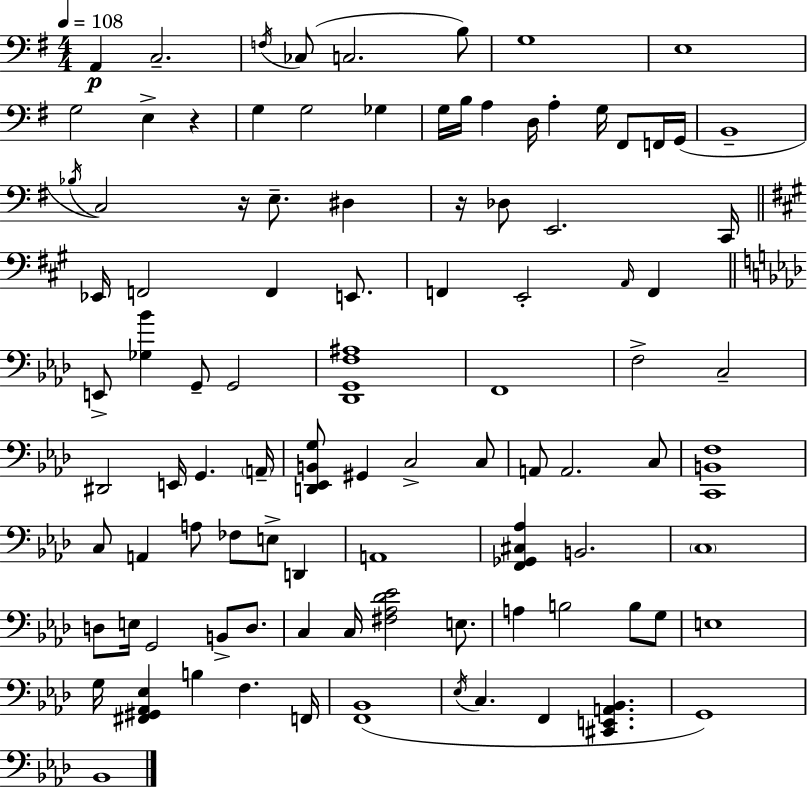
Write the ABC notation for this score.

X:1
T:
M:4/4
L:1/8
Q:1/4=108
K:G clef=bass
!p!A,,2 !tenuto!C,6 | {/=F,/2} (_C, =C,6 B,) | G,8 | E,8 |
G,4 !accent!E,2 z2 | G,2 G,4 _G,2 | G,/2 B,/2 A,2 D,/2 .A,2 G,/2 F,, =F,,/2 (G,,/2 | !tenuto!B,,8 |
{/_B,/2} C,4) z/2 !tenuto!E,3/2 ^D,2 | z/2 _D, E,,6 C,,/2 ||
K:A clef=bass
_E,,/2 =F,,4 =F,,2 =E,,3/2 | =F,,2 .E,,4 {A,,/2} =F,,2 ||
K:Fm clef=bass
!accent!=E,, [_G,B]2 !tenuto!=G,, =G,,4 | [D,,G,,F,^A,]8 | F,,8 | !accent!F,4 !tenuto!C,4 |
^D,,4 =E,,/2 G,,3 !tenuto!=A,,/2 | [=D,,E,,=B,,G,] ^G,,2 !accent!C,4 C, | =A,, =A,,6 C, | [C,,=B,,F,]8 |
C, =A,,2 =A, _F, !accent!=E, =D,,2 | =A,,8 | [F,,_G,,^C,A,]2 =B,,6 | C,8 |
=D, =E,/2 G,,4 !accent!=B,, =D,3/2 | C,2 C,/2 [^F,A,DE]4 =E,3/2 | =A,2 =B,4 =B, G, | =E,8 |
G,/2 [^F,,^G,,A,,E,]2 =B,2 =F,3 =F,,/2 | ([F,,B,,]8 | {/E,/2} C,3 F,,2 [^C,,=E,,=A,,B,,]3 | G,,8) |
B,,8 |]